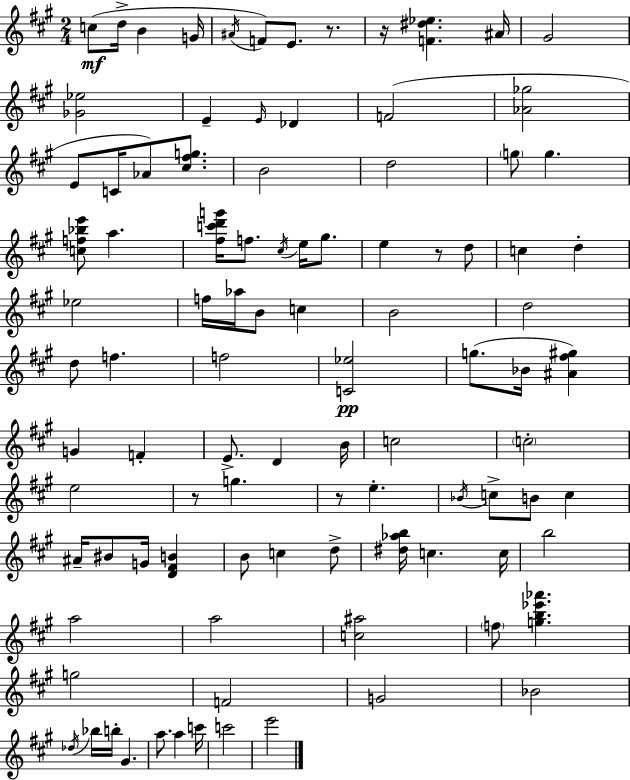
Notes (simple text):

C5/e D5/s B4/q G4/s {A#4/s} F4/e E4/e. R/e. R/s [F4,D#5,Eb5]/q. A#4/s G#4/h [Gb4,Eb5]/h E4/q {E4/s} Db4/q F4/h [Ab4,Gb5]/h E4/e C4/s Ab4/e [C#5,F#5,G5]/e. B4/h D5/h G5/e G5/q. [C5,F5,Bb5,E6]/e A5/q. [F#5,C6,D6,G6]/s F5/e. {C#5/s} E5/s G#5/e. E5/q R/e D5/e C5/q D5/q Eb5/h F5/s Ab5/s B4/e C5/q B4/h D5/h D5/e F5/q. F5/h [C4,Eb5]/h G5/e. Bb4/s [A#4,F#5,G#5]/q G4/q F4/q E4/e. D4/q B4/s C5/h C5/h E5/h R/e G5/q. R/e E5/q. {Bb4/s} C5/e B4/e C5/q A#4/s B#4/e G4/s [D4,F#4,B4]/q B4/e C5/q D5/e [D#5,Ab5,B5]/s C5/q. C5/s B5/h A5/h A5/h [C5,A#5]/h F5/e [G5,B5,Eb6,Ab6]/q. G5/h F4/h G4/h Bb4/h {Db5/s} Bb5/s B5/s G#4/q. A5/e. A5/q C6/s C6/h E6/h